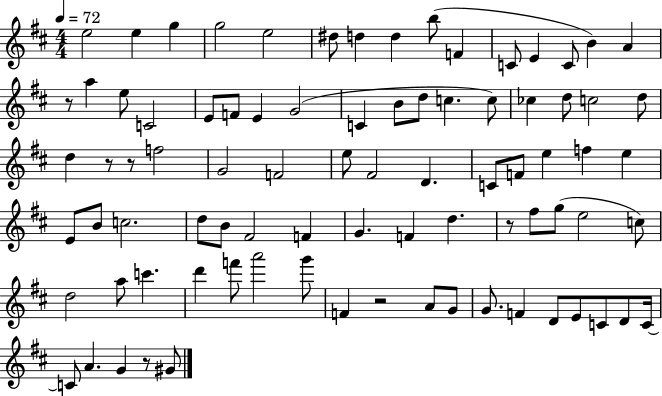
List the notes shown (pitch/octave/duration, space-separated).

E5/h E5/q G5/q G5/h E5/h D#5/e D5/q D5/q B5/e F4/q C4/e E4/q C4/e B4/q A4/q R/e A5/q E5/e C4/h E4/e F4/e E4/q G4/h C4/q B4/e D5/e C5/q. C5/e Cb5/q D5/e C5/h D5/e D5/q R/e R/e F5/h G4/h F4/h E5/e F#4/h D4/q. C4/e F4/e E5/q F5/q E5/q E4/e B4/e C5/h. D5/e B4/e F#4/h F4/q G4/q. F4/q D5/q. R/e F#5/e G5/e E5/h C5/e D5/h A5/e C6/q. D6/q F6/e A6/h G6/e F4/q R/h A4/e G4/e G4/e. F4/q D4/e E4/e C4/e D4/e C4/s C4/e A4/q. G4/q R/e G#4/e